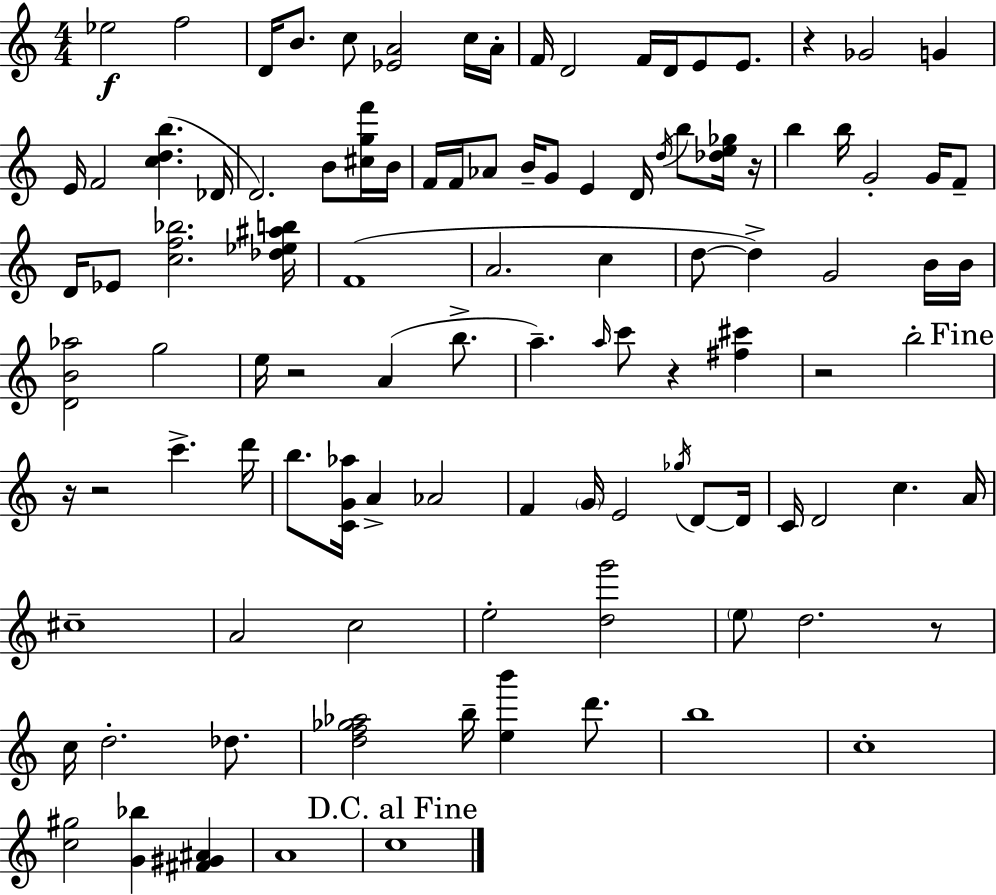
Eb5/h F5/h D4/s B4/e. C5/e [Eb4,A4]/h C5/s A4/s F4/s D4/h F4/s D4/s E4/e E4/e. R/q Gb4/h G4/q E4/s F4/h [C5,D5,B5]/q. Db4/s D4/h. B4/e [C#5,G5,F6]/s B4/s F4/s F4/s Ab4/e B4/s G4/e E4/q D4/s {D5/s} B5/e [Db5,E5,Gb5]/s R/s B5/q B5/s G4/h G4/s F4/e D4/s Eb4/e [C5,F5,Bb5]/h. [Db5,Eb5,A#5,B5]/s F4/w A4/h. C5/q D5/e D5/q G4/h B4/s B4/s [D4,B4,Ab5]/h G5/h E5/s R/h A4/q B5/e. A5/q. {A5/s} C6/e R/q [F#5,C#6]/q R/h B5/h R/s R/h C6/q. D6/s B5/e. [C4,G4,Ab5]/s A4/q Ab4/h F4/q G4/s E4/h {Gb5/s} D4/e D4/s C4/s D4/h C5/q. A4/s C#5/w A4/h C5/h E5/h [D5,G6]/h E5/e D5/h. R/e C5/s D5/h. Db5/e. [D5,F5,Gb5,Ab5]/h B5/s [E5,B6]/q D6/e. B5/w C5/w [C5,G#5]/h [G4,Bb5]/q [F#4,G#4,A#4]/q A4/w C5/w